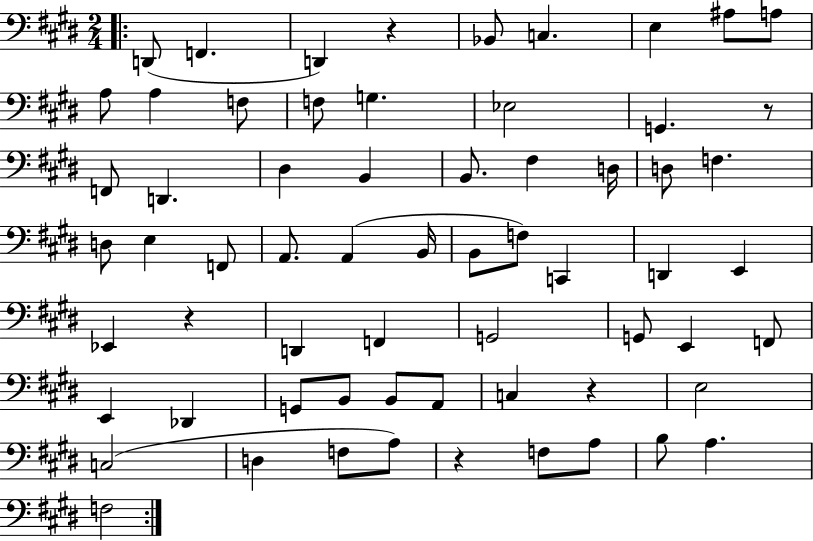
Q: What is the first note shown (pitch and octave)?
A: D2